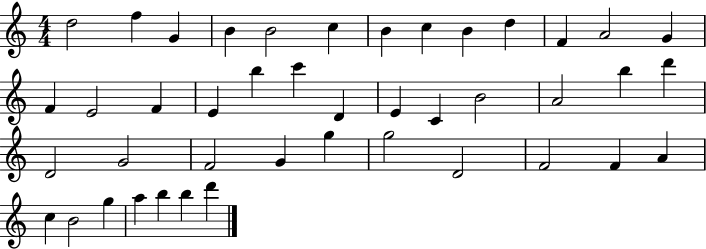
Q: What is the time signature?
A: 4/4